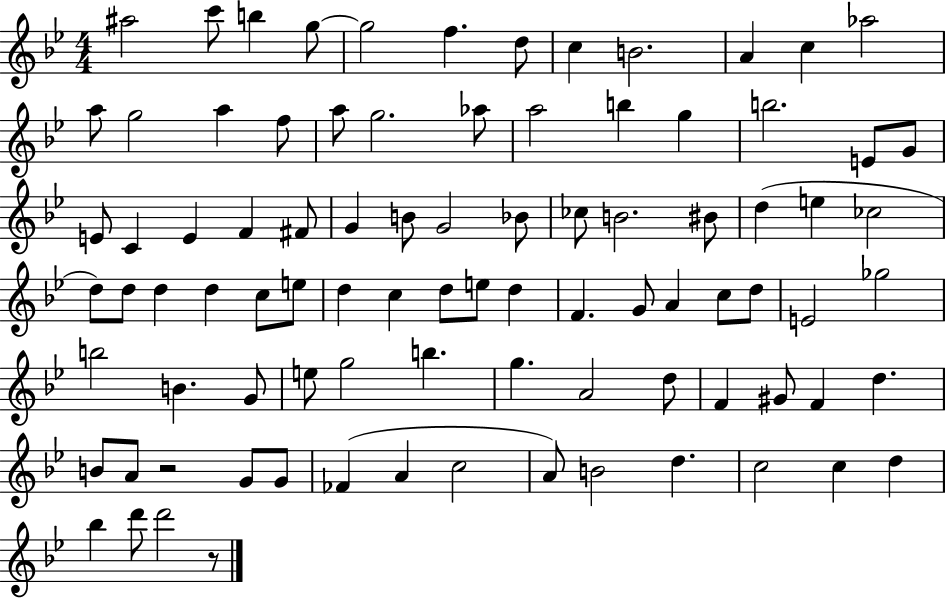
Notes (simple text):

A#5/h C6/e B5/q G5/e G5/h F5/q. D5/e C5/q B4/h. A4/q C5/q Ab5/h A5/e G5/h A5/q F5/e A5/e G5/h. Ab5/e A5/h B5/q G5/q B5/h. E4/e G4/e E4/e C4/q E4/q F4/q F#4/e G4/q B4/e G4/h Bb4/e Cb5/e B4/h. B#4/e D5/q E5/q Cb5/h D5/e D5/e D5/q D5/q C5/e E5/e D5/q C5/q D5/e E5/e D5/q F4/q. G4/e A4/q C5/e D5/e E4/h Gb5/h B5/h B4/q. G4/e E5/e G5/h B5/q. G5/q. A4/h D5/e F4/q G#4/e F4/q D5/q. B4/e A4/e R/h G4/e G4/e Fb4/q A4/q C5/h A4/e B4/h D5/q. C5/h C5/q D5/q Bb5/q D6/e D6/h R/e